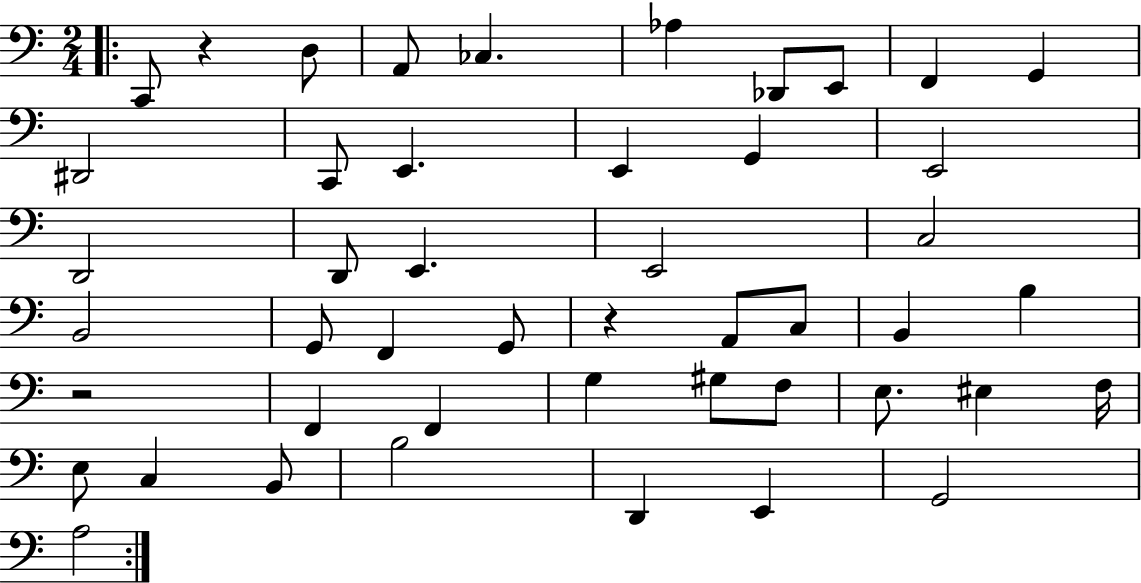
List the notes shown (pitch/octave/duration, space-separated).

C2/e R/q D3/e A2/e Cb3/q. Ab3/q Db2/e E2/e F2/q G2/q D#2/h C2/e E2/q. E2/q G2/q E2/h D2/h D2/e E2/q. E2/h C3/h B2/h G2/e F2/q G2/e R/q A2/e C3/e B2/q B3/q R/h F2/q F2/q G3/q G#3/e F3/e E3/e. E#3/q F3/s E3/e C3/q B2/e B3/h D2/q E2/q G2/h A3/h